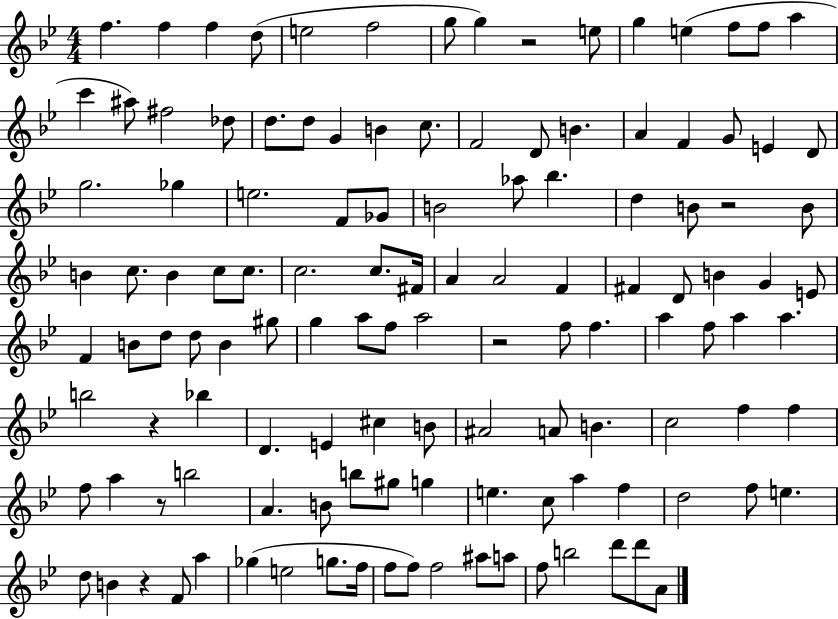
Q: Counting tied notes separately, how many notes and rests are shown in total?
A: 125